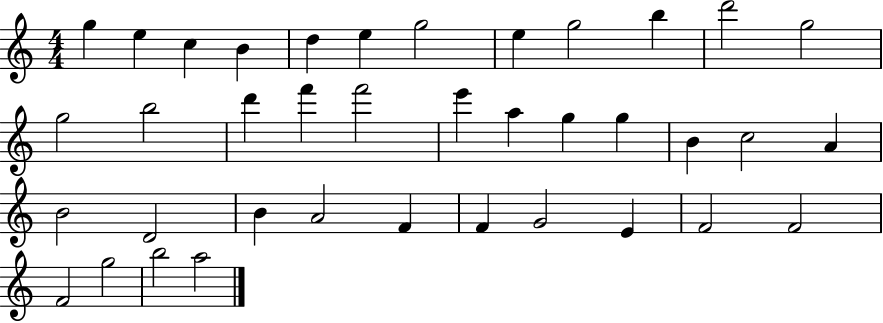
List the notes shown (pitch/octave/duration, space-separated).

G5/q E5/q C5/q B4/q D5/q E5/q G5/h E5/q G5/h B5/q D6/h G5/h G5/h B5/h D6/q F6/q F6/h E6/q A5/q G5/q G5/q B4/q C5/h A4/q B4/h D4/h B4/q A4/h F4/q F4/q G4/h E4/q F4/h F4/h F4/h G5/h B5/h A5/h